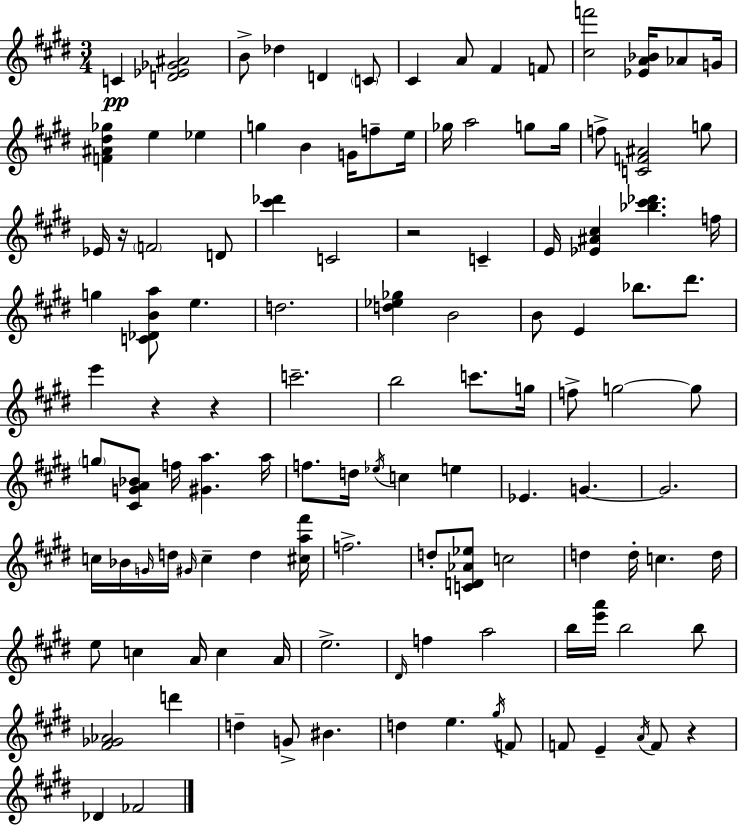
C4/q [D4,Eb4,Gb4,A#4]/h B4/e Db5/q D4/q C4/e C#4/q A4/e F#4/q F4/e [C#5,F6]/h [Eb4,A4,Bb4]/s Ab4/e G4/s [F4,A#4,D#5,Gb5]/q E5/q Eb5/q G5/q B4/q G4/s F5/e E5/s Gb5/s A5/h G5/e G5/s F5/e [C4,F4,A#4]/h G5/e Eb4/s R/s F4/h D4/e [C#6,Db6]/q C4/h R/h C4/q E4/s [Eb4,A#4,C#5]/q [Bb5,C#6,Db6]/q. F5/s G5/q [C4,Db4,B4,A5]/e E5/q. D5/h. [D5,Eb5,Gb5]/q B4/h B4/e E4/q Bb5/e. D#6/e. E6/q R/q R/q C6/h. B5/h C6/e. G5/s F5/e G5/h G5/e G5/e [C#4,G4,A4,Bb4]/e F5/s [G#4,A5]/q. A5/s F5/e. D5/s {Eb5/s} C5/q E5/q Eb4/q. G4/q. G4/h. C5/s Bb4/s {G4/s} D5/s {G#4/s} C5/q D5/q [C#5,A5,F#6]/s F5/h. D5/e [C4,D4,Ab4,Eb5]/e C5/h D5/q D5/s C5/q. D5/s E5/e C5/q A4/s C5/q A4/s E5/h. {D#4/s} F5/q A5/h B5/s [E6,A6]/s B5/h B5/e [F#4,Gb4,Ab4]/h D6/q D5/q G4/e B#4/q. D5/q E5/q. {G#5/s} F4/e F4/e E4/q {A4/s} F4/e R/q Db4/q Fb4/h